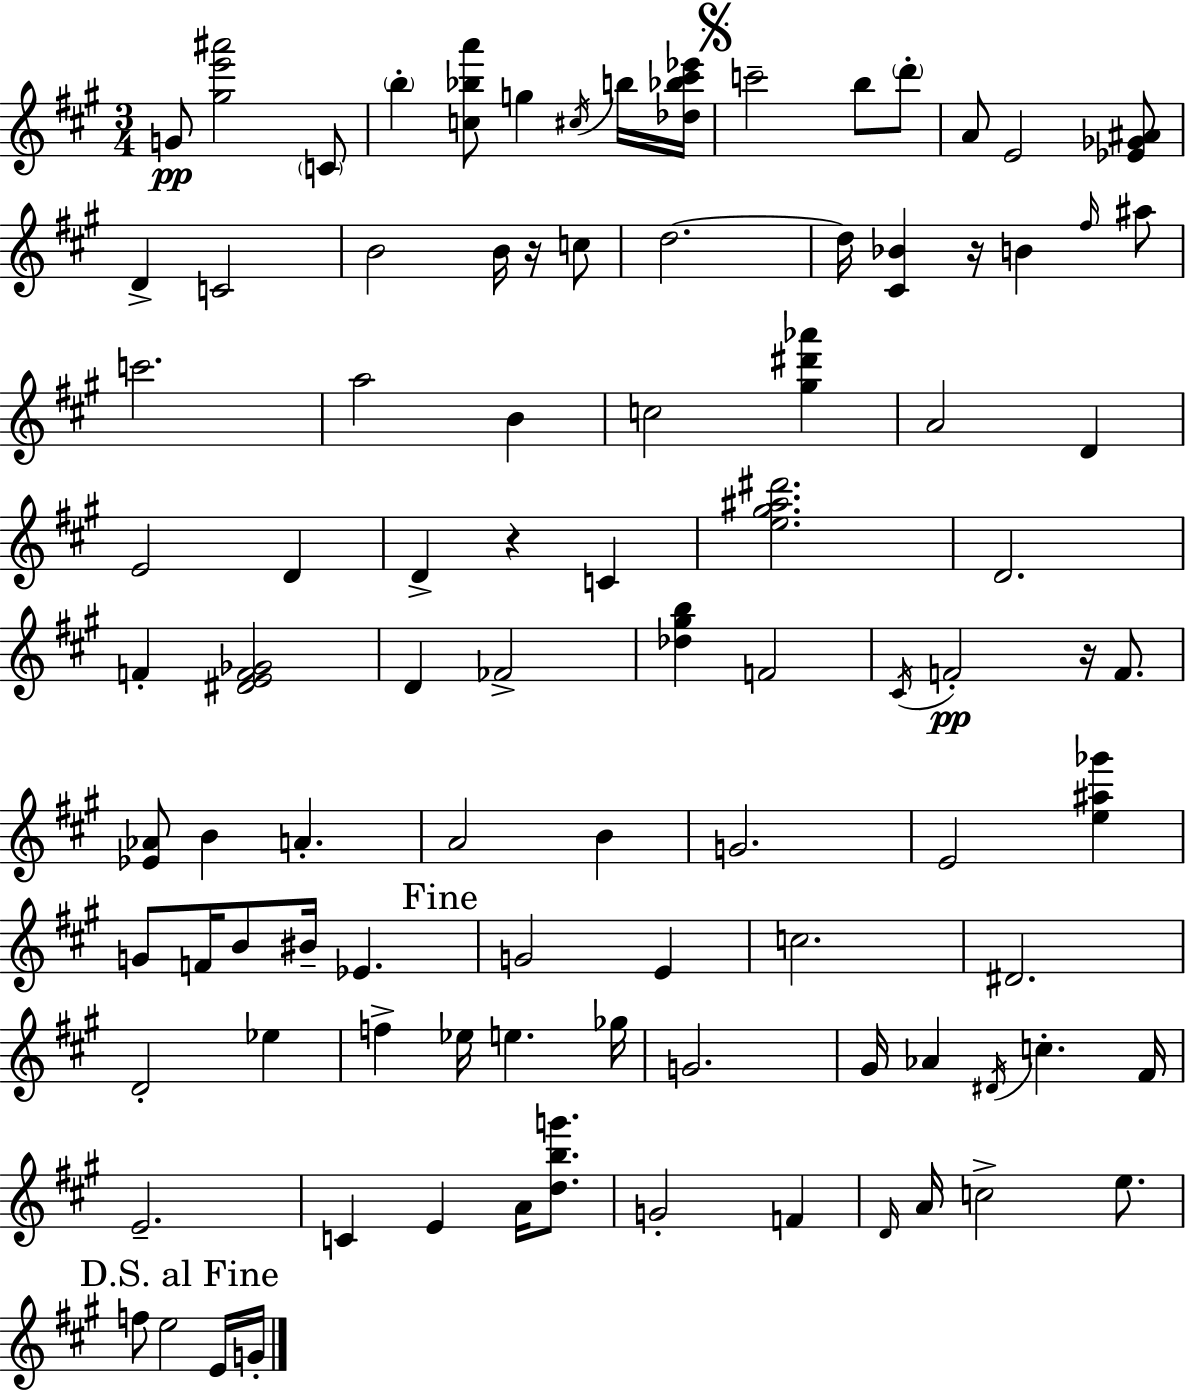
{
  \clef treble
  \numericTimeSignature
  \time 3/4
  \key a \major
  g'8\pp <gis'' e''' ais'''>2 \parenthesize c'8 | \parenthesize b''4-. <c'' bes'' a'''>8 g''4 \acciaccatura { cis''16 } b''16 <des'' bes'' cis''' ees'''>16 | \mark \markup { \musicglyph "scripts.segno" } c'''2-- b''8 \parenthesize d'''8-. | a'8 e'2 <ees' ges' ais'>8 | \break d'4-> c'2 | b'2 b'16 r16 c''8 | d''2.~ | d''16 <cis' bes'>4 r16 b'4 \grace { fis''16 } ais''8 | \break c'''2. | a''2 b'4 | c''2 <gis'' dis''' aes'''>4 | a'2 d'4 | \break e'2 d'4 | d'4-> r4 c'4 | <e'' gis'' ais'' dis'''>2. | d'2. | \break f'4-. <dis' e' f' ges'>2 | d'4 fes'2-> | <des'' gis'' b''>4 f'2 | \acciaccatura { cis'16 }\pp f'2-. r16 f'8. | \break <ees' aes'>8 b'4 a'4.-. | a'2 b'4 | g'2. | e'2 <e'' ais'' ges'''>4 | \break g'8 f'16 b'8 bis'16-- ees'4. | \once \override Score.RehearsalMark.break-visibility = #begin-of-line-invisible \once \override Score.RehearsalMark.self-alignment-X = #RIGHT \mark "Fine" g'2 e'4 | c''2. | dis'2. | \break d'2-. ees''4 | f''4-> ees''16 e''4. ges''16 | g'2. | gis'16 aes'4 \acciaccatura { dis'16 } c''4.-. fis'16 | \break e'2.-- | c'4 e'4 a'16 <d'' b'' g'''>8. | g'2-. f'4 | \grace { d'16 } a'16 c''2-> e''8. | \break f''8 e''2 e'16 g'16-. | \once \override Score.RehearsalMark.break-visibility = #begin-of-line-invisible \once \override Score.RehearsalMark.self-alignment-X = #RIGHT \mark "D.S. al Fine" \bar "|."
}